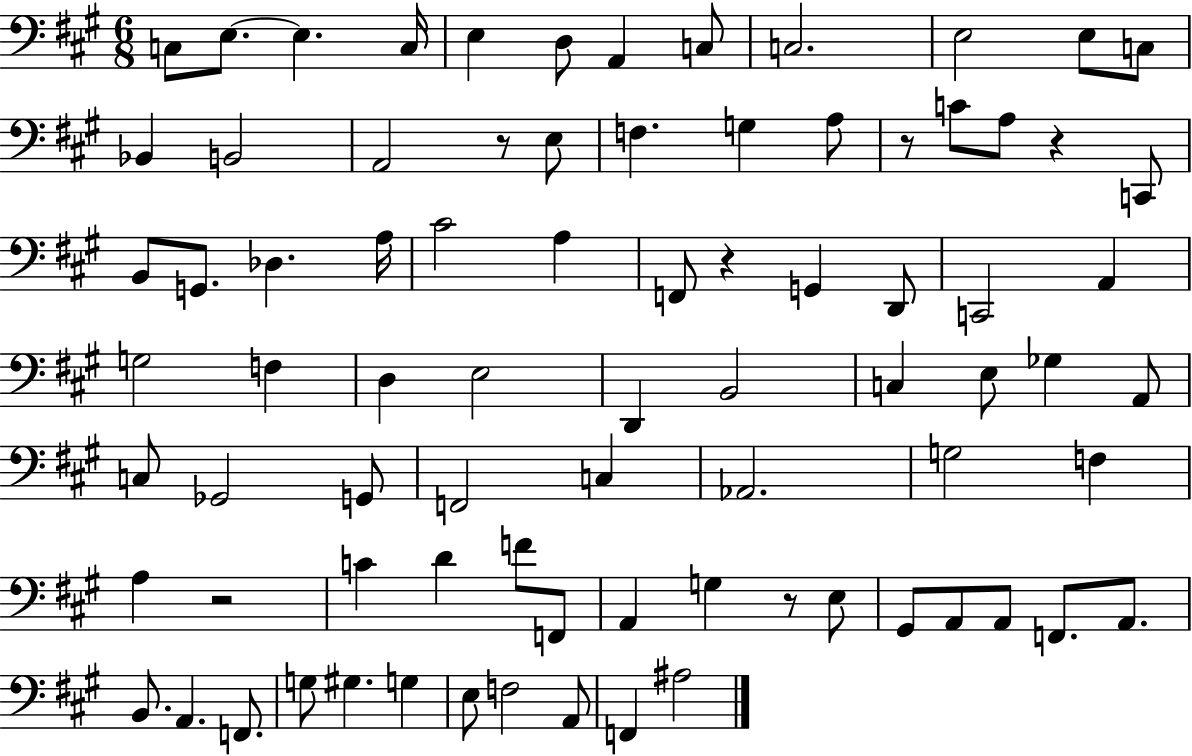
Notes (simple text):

C3/e E3/e. E3/q. C3/s E3/q D3/e A2/q C3/e C3/h. E3/h E3/e C3/e Bb2/q B2/h A2/h R/e E3/e F3/q. G3/q A3/e R/e C4/e A3/e R/q C2/e B2/e G2/e. Db3/q. A3/s C#4/h A3/q F2/e R/q G2/q D2/e C2/h A2/q G3/h F3/q D3/q E3/h D2/q B2/h C3/q E3/e Gb3/q A2/e C3/e Gb2/h G2/e F2/h C3/q Ab2/h. G3/h F3/q A3/q R/h C4/q D4/q F4/e F2/e A2/q G3/q R/e E3/e G#2/e A2/e A2/e F2/e. A2/e. B2/e. A2/q. F2/e. G3/e G#3/q. G3/q E3/e F3/h A2/e F2/q A#3/h